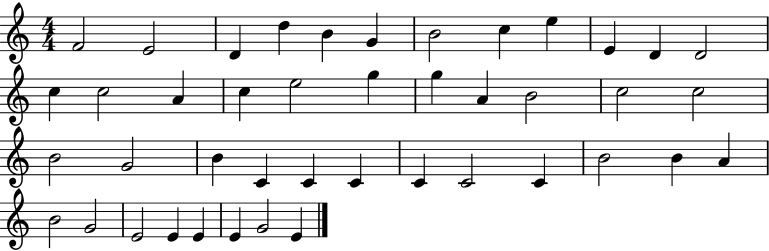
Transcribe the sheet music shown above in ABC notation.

X:1
T:
M:4/4
L:1/8
K:C
F4 E4 | D2 d2 B2 G2 | B4 c2 e2 | E2 D2 D4 |
c2 c4 A2 | c2 e4 g2 | g2 A2 B4 | c4 c4 |
B4 G4 | B2 C2 C2 C2 | C2 C4 C2 | B4 B2 A2 |
B4 G4 | E4 E2 E2 | E2 G4 E2 |]